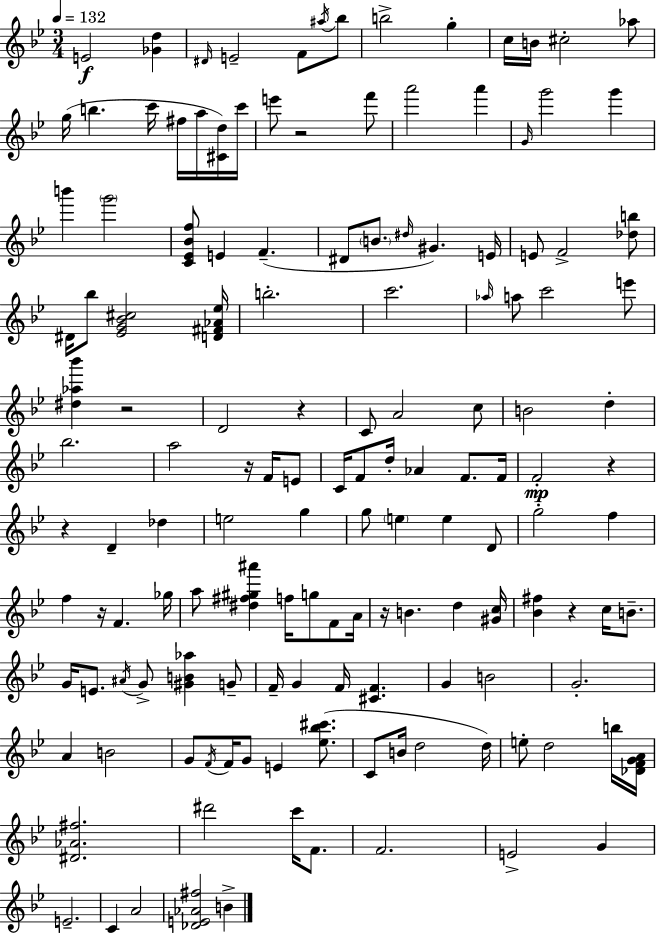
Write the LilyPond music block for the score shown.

{
  \clef treble
  \numericTimeSignature
  \time 3/4
  \key g \minor
  \tempo 4 = 132
  e'2\f <ges' d''>4 | \grace { dis'16 } e'2-- f'8 \acciaccatura { ais''16 } bes''8 | b''2-> g''4-. | c''16 b'16 cis''2-. aes''8 | \break g''16( b''4. c'''16 fis''16 a''16 <cis' d''>16) c'''16 | e'''8 r2 f'''8 | a'''2 a'''4 | \grace { g'16 } g'''2 g'''4 | \break b'''4 \parenthesize g'''2 | <c' ees' bes' f''>8 e'4 f'4.--( | dis'8 \parenthesize b'8. \grace { dis''16 } gis'4.) e'16 | e'8 f'2-> <des'' b''>8 | \break dis'16 bes''8 <ees' g' bes' cis''>2 <d' fis' aes' ees''>16 | b''2.-. | c'''2. | \grace { aes''16 } a''8 c'''2 e'''8 | \break <dis'' aes'' bes'''>4 r2 | d'2 r4 | c'8 a'2 c''8 | b'2 d''4-. | \break bes''2. | a''2 r16 f'16 e'8 | c'16 f'8 d''16-. aes'4 f'8. f'16 | f'2-.\mp r4 | \break r4 d'4-- des''4 | e''2 g''4 | g''8 \parenthesize e''4 e''4 d'8 | g''2-. f''4 | \break f''4 r16 f'4. ges''16 | a''8 <dis'' fis'' gis'' ais'''>4 f''16 g''8 f'8 a'16 | r16 b'4. d''4 <gis' c''>16 | <bes' fis''>4 r4 c''16 b'8.-- | \break g'16 e'8. \acciaccatura { ais'16 } g'8-> <gis' b' aes''>4 g'8-- | f'16-- g'4 f'16 <cis' f'>4. | g'4 b'2 | g'2.-. | \break a'4 b'2 | g'8 \acciaccatura { f'16 } f'16 g'8 e'4 <ees'' bes'' cis'''>8.( | c'8 b'16 d''2 d''16) | e''8-. d''2 b''16 <des' f' g' a'>16 | \break <dis' aes' fis''>2. | dis'''2 c'''16 f'8. | f'2. | e'2-> g'4 | \break e'2.-- | c'4 a'2 | <des' e' aes' fis''>2 b'4-> | \bar "|."
}